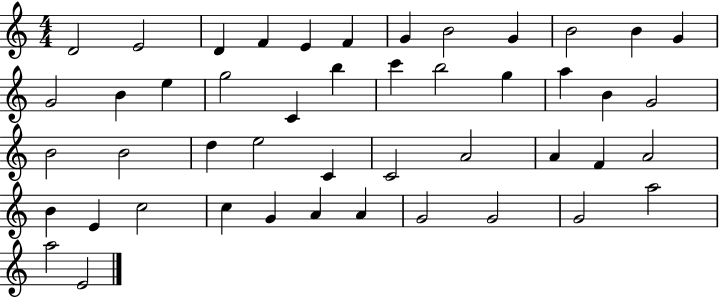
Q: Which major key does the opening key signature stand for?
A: C major